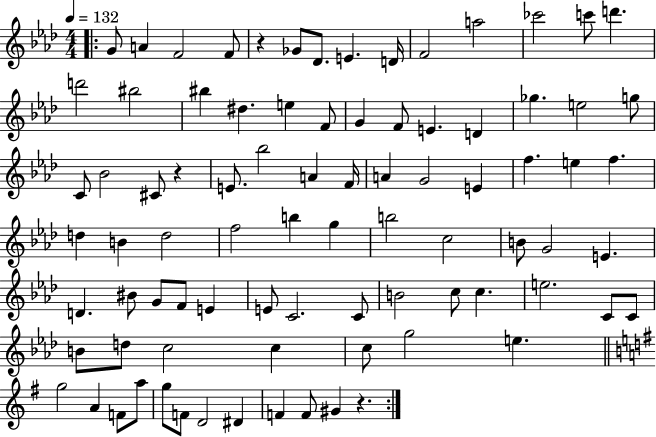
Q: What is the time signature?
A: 4/4